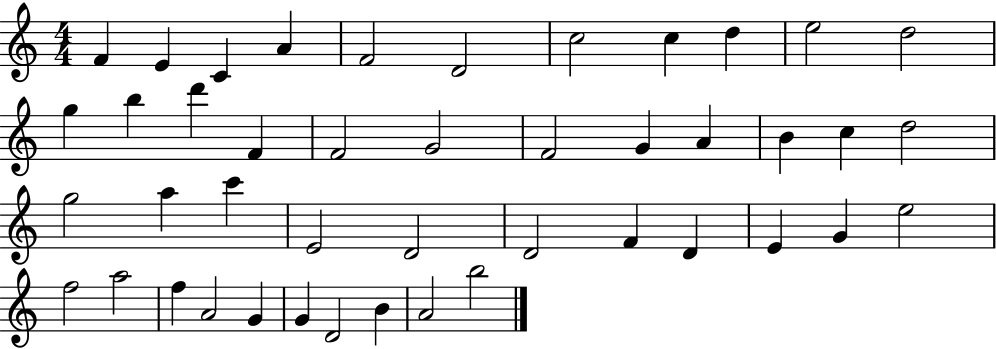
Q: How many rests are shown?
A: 0